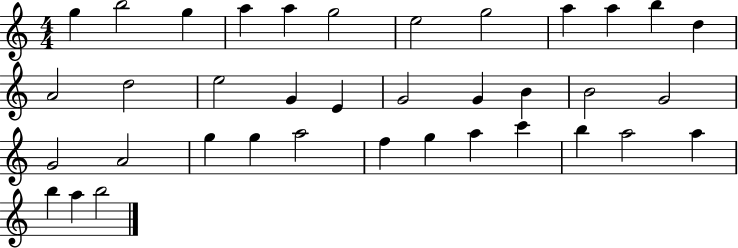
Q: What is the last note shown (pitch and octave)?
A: B5